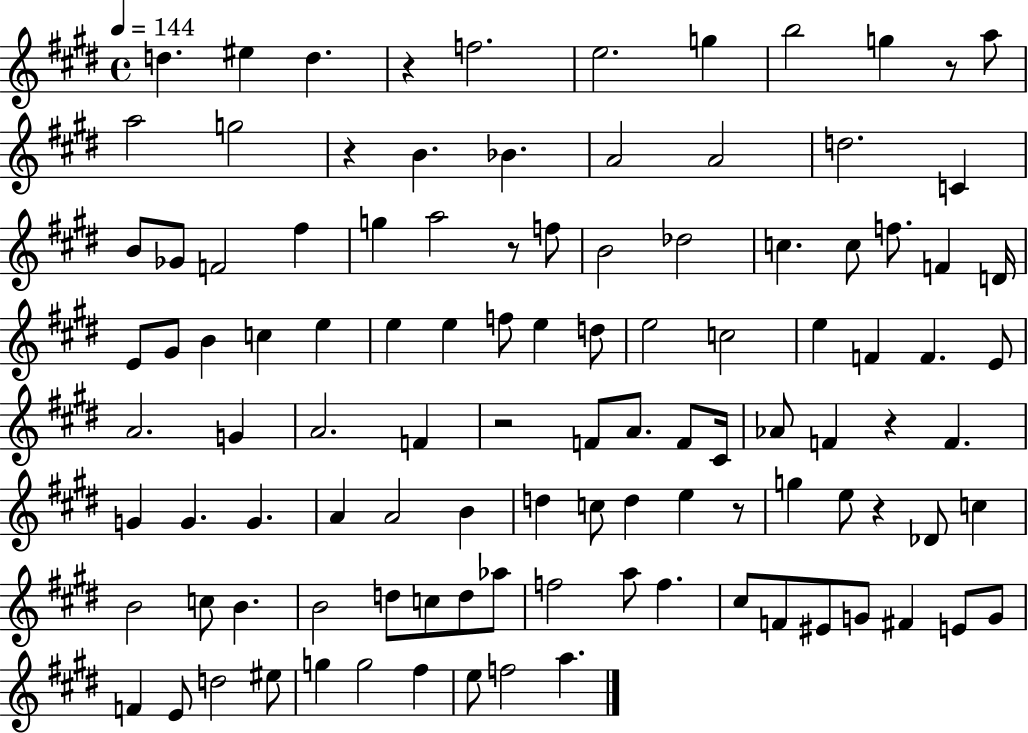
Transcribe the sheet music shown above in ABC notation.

X:1
T:
M:C
L:1/8
Q:1/4=144
K:E
=d3 ^e2 =d3 | z2 =f6 | e6 =g2 | b4 =g2 z a |
a4 =g4 | z2 B3 _B3 | A4 A4 | =d6 =C2 |
B _G =F4 ^f2 | =g2 a4 z =f | B4 _d4 | =c3 =c =f3/2 =F2 =D/2 |
E G B2 =c2 e2 | e2 e2 =f e2 =d | e4 =c4 | e2 =F2 =F3 E |
A6 =G2 | A6 =F2 | z4 =F A3/2 =F C/2 | _A =F2 z2 =F3 |
=G2 =G3 =G3 | A2 A4 B2 | =d2 =c =d2 e2 z | =g2 e z2 _D =c2 |
B4 =c B3 | B4 =d =c =d _a | =f4 a =f3 | c =F ^E =G ^F2 =E =G |
=F2 E =d4 ^e | =g2 =g4 f2 | e =f4 a3 |]